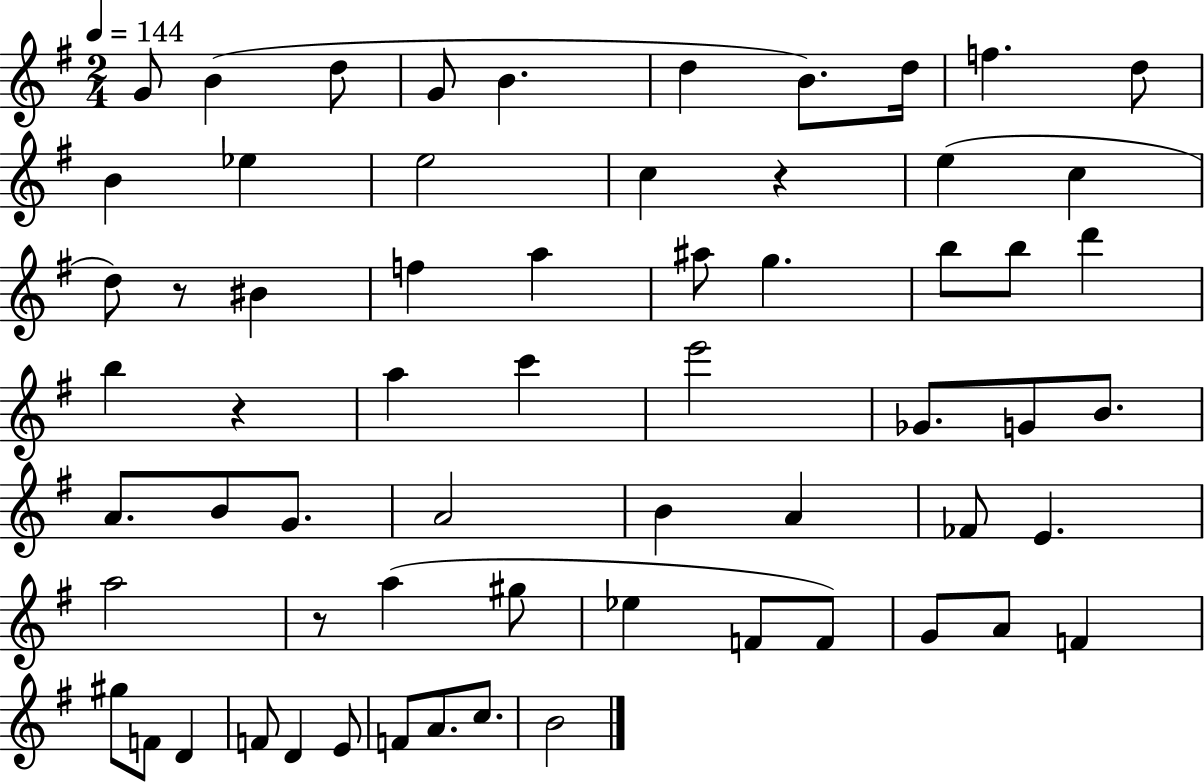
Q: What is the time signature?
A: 2/4